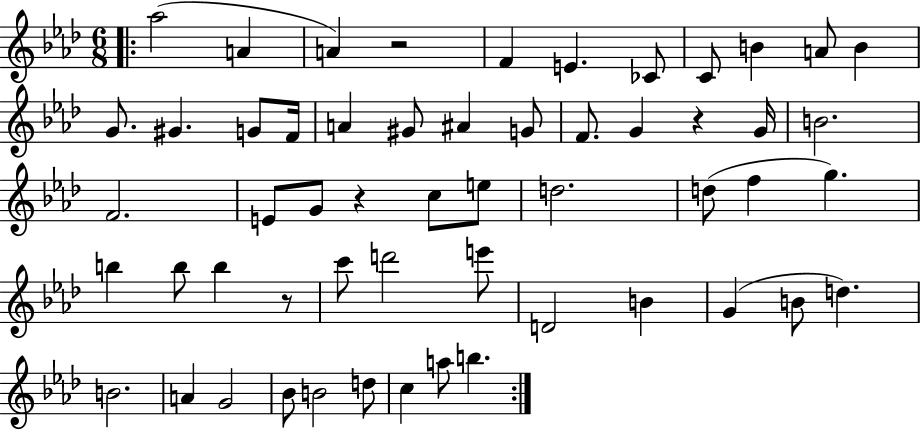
X:1
T:
M:6/8
L:1/8
K:Ab
|: (a4 =A2 | =A2) z4 | F2 =E3 _C | C =B2 =A =B2 |
G3/2 ^G3 =G F/2 | =A2 ^G ^A2 =G | F3/2 G2 z2 G/2 | =B6 |
F6 | =E G z2 c =e | =d6 | (=d f2 g3) |
=b2 =b =b2 z | c' =d'4 =e' | =D4 =B2 | (G2 =B =d3) |
=B6 | =A2 G4 | B =B4 =d | c2 =a =b3 :|